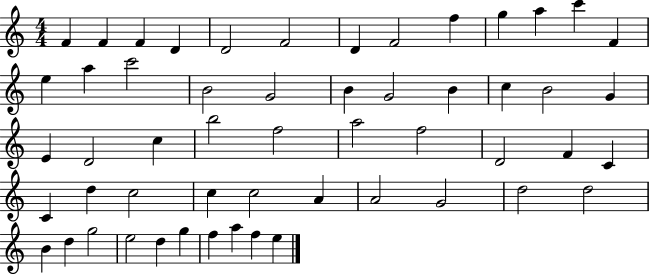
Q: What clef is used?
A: treble